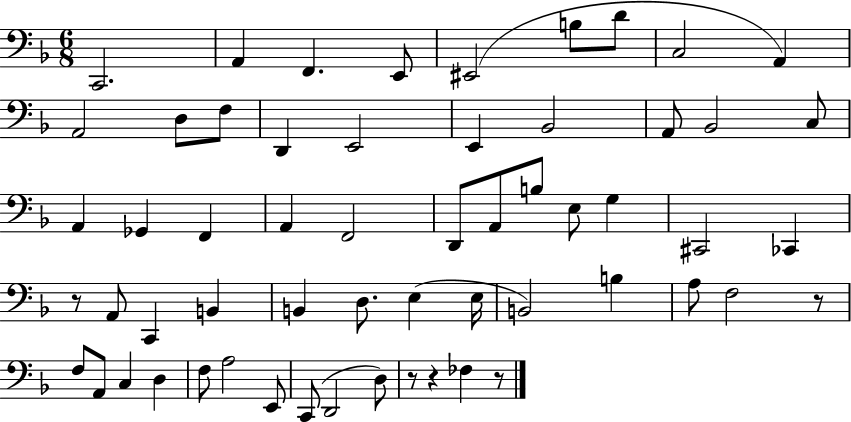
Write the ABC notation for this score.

X:1
T:
M:6/8
L:1/8
K:F clef=bass
C,,6 | A,,2 F,,3 E,, | (^E,,4 =B, D | C,4 A,,2) |
A,,4 D, F, | D,,2 E,,4 | E,,2 B,,4 | A,, B,,4 C, |
A,,2 _G,,2 F,,2 | A,,2 F,,4 | D,, A,, =B, E, G,2 | ^C,,4 _C,,2 |
z A,, C,,2 =B,,2 | =B,,2 D,3/2 (E,2 E,/2 | =B,,4) =B,2 | A, F,4 z |
F, A,, C,2 D,2 | F, A,4 E,, | (C,, D,,4 D,) | z z2 _F,2 z |]